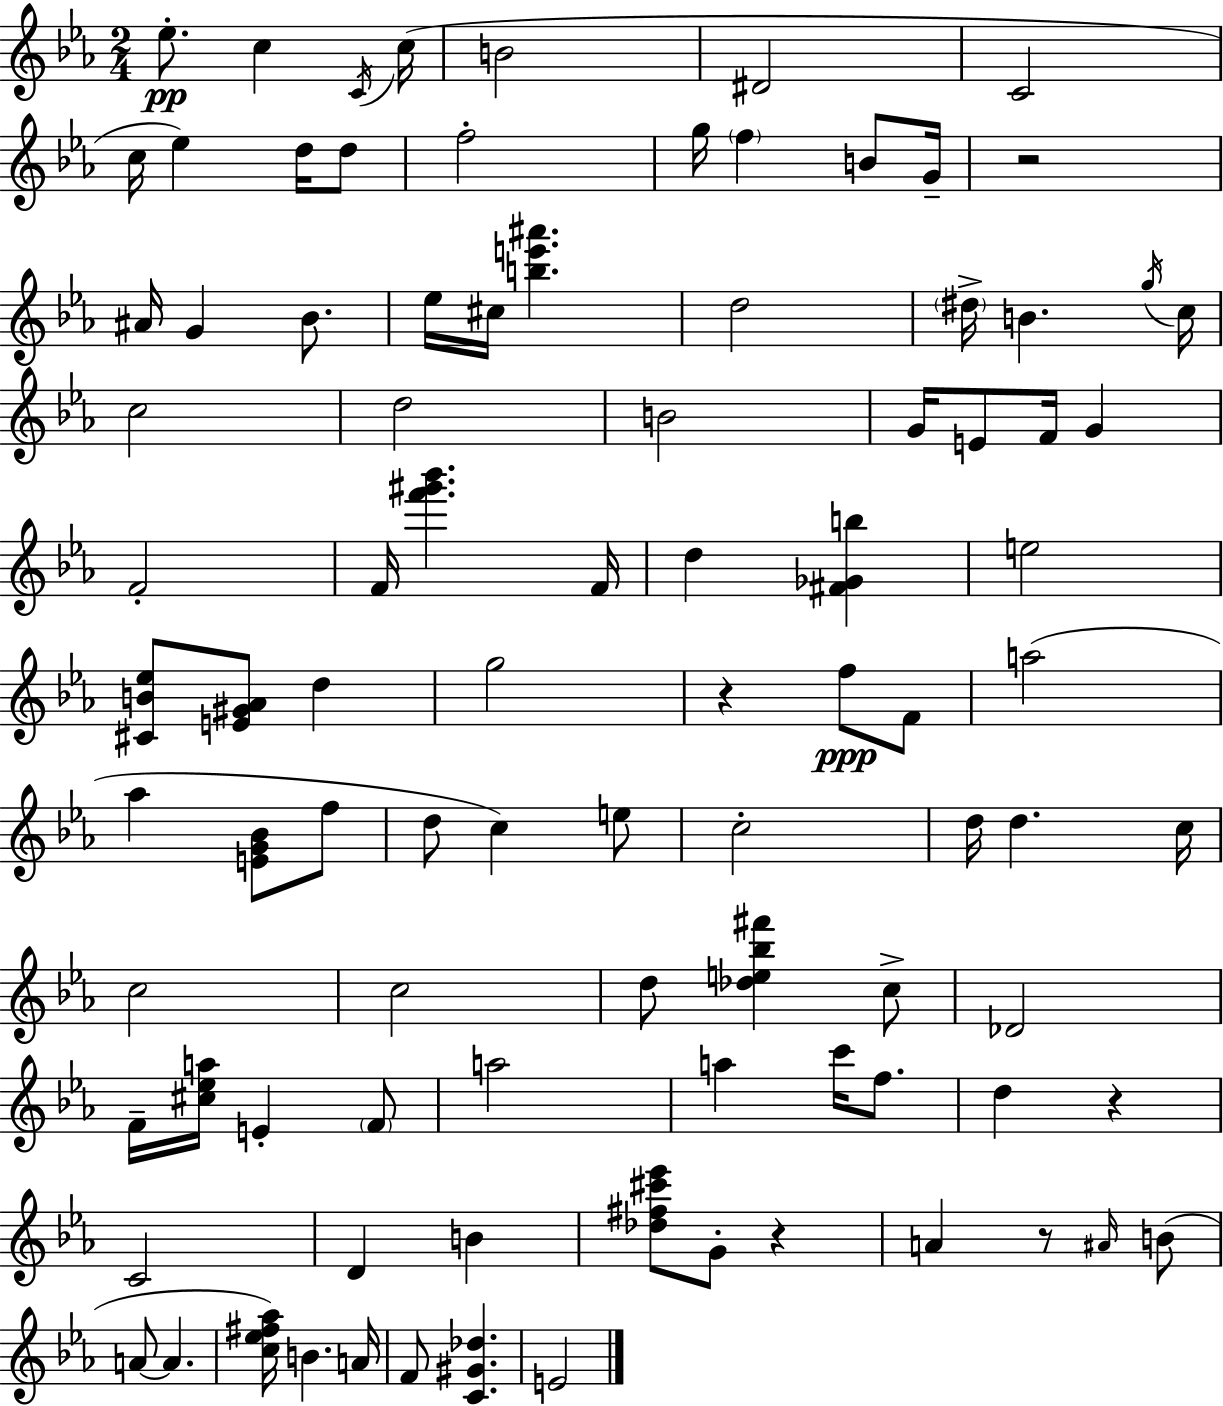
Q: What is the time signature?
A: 2/4